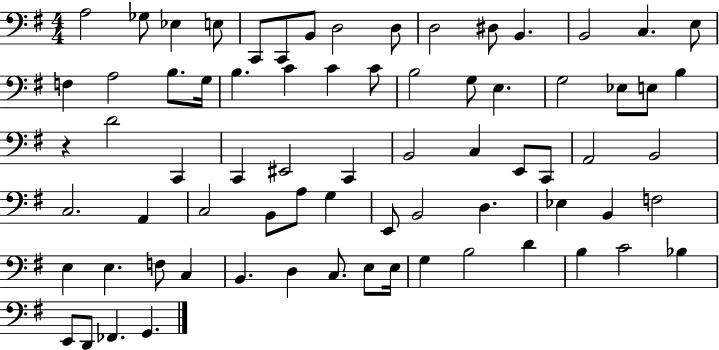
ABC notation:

X:1
T:
M:4/4
L:1/8
K:G clef=bass
A,4 _G, _E,2 =E, | C,, C,, B,, D,4 D, | D,4 ^D, B,,3 | B,,4 C,3 E, |
=F,2 A,4 B,3/2 G,/2 | B,3 C2 C2 C | B,4 G, E,3 | G,4 _E, =E, B,2 |
z2 D4 C,,2 | C,,2 ^E,,4 C,,2 | B,,4 C,2 E,, C,, | A,,4 B,,4 |
C,6 A,,2 | C,4 B,, A, G,2 | E,, B,,4 D,3 | _E,2 B,,2 =F,4 |
E,2 E,3 =F, C,2 | B,,3 D,2 C,3/2 E, E,/2 | G,2 B,4 D2 | B,2 C4 _B,2 |
E,, D,, _F,,3 G,,3 |]